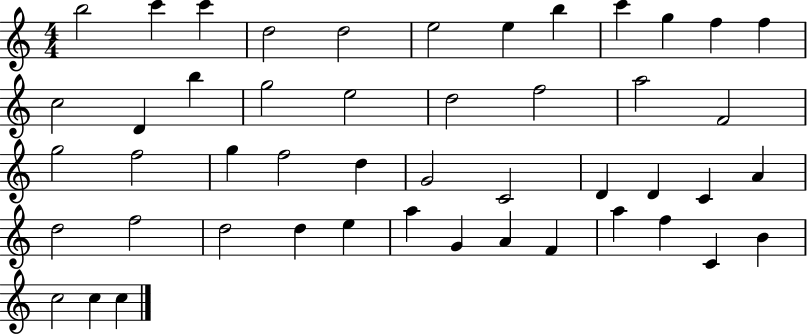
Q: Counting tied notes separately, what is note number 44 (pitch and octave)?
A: C4